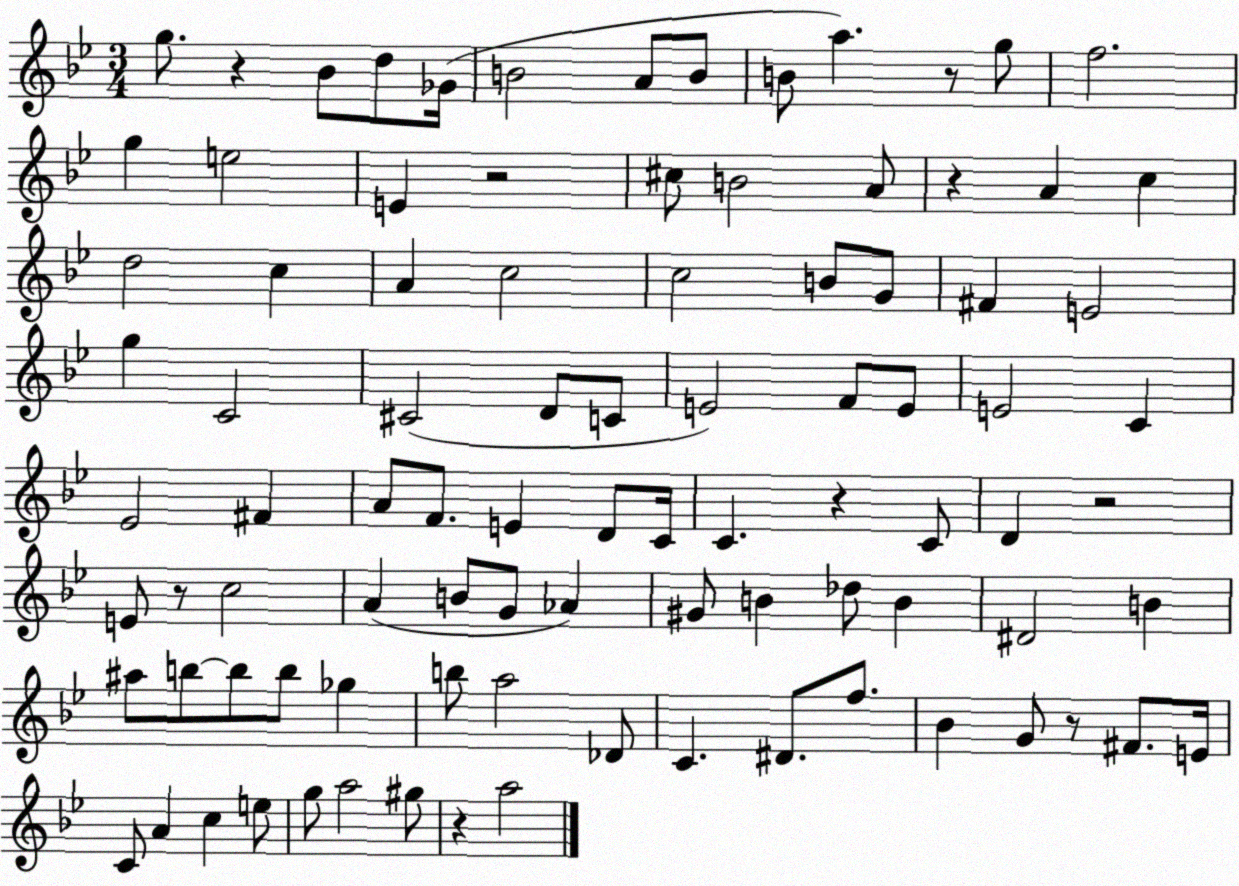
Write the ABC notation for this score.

X:1
T:
M:3/4
L:1/8
K:Bb
g3/2 z2 B d (_G/2 | =B4 A =B | =B a3) z g | f6 |
g2 =e4 | =E2 z4 | ^c =B4 A | z2 A2 c2 |
d4 c2 | A2 c4 | c4 =B G | ^F2 =E4 |
g2 C4 | (^C4 D =C | =E4) F =E | =E4 C2 |
E4 ^F2 | A F3/2 =E2 D C/2 | C3 z2 C | D2 z4 |
=E z c4 | (A2 =B G _A2) | ^G =B2 _d =B2 | ^D4 =B2 |
^a =b- =b =b _g2 | =b a4 _D | C3 ^D3/2 f3/2 | B2 G z ^F3/2 =E/2 |
C A2 c2 =e | g a4 ^g | z2 a4 |]